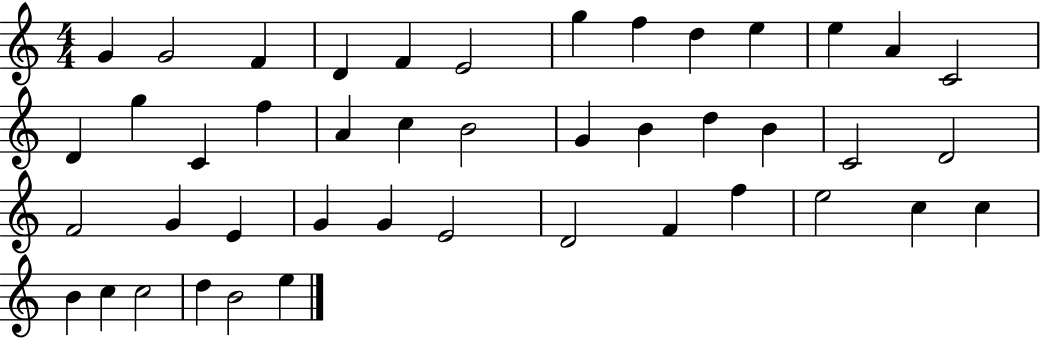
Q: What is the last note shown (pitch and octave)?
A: E5